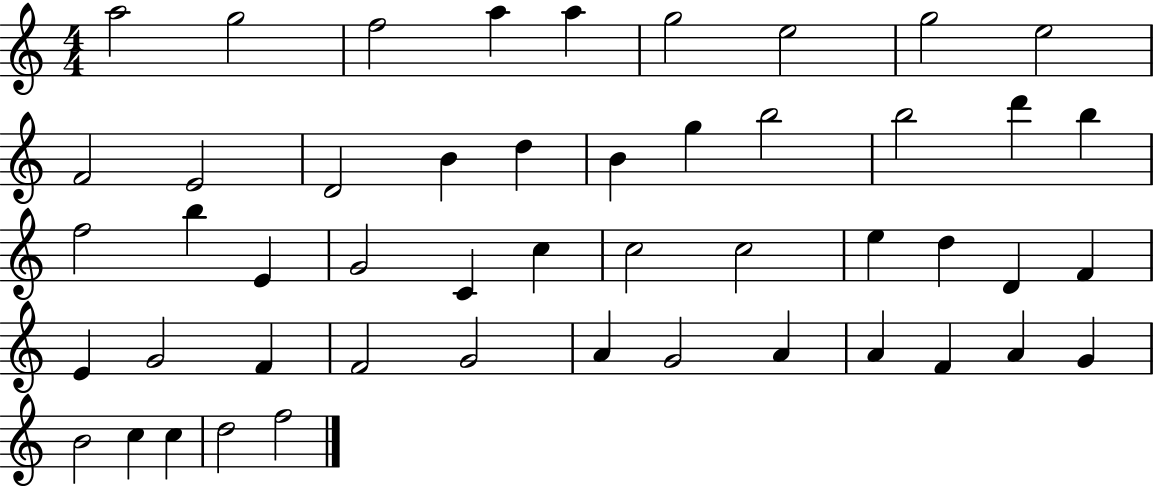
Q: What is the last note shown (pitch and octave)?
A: F5